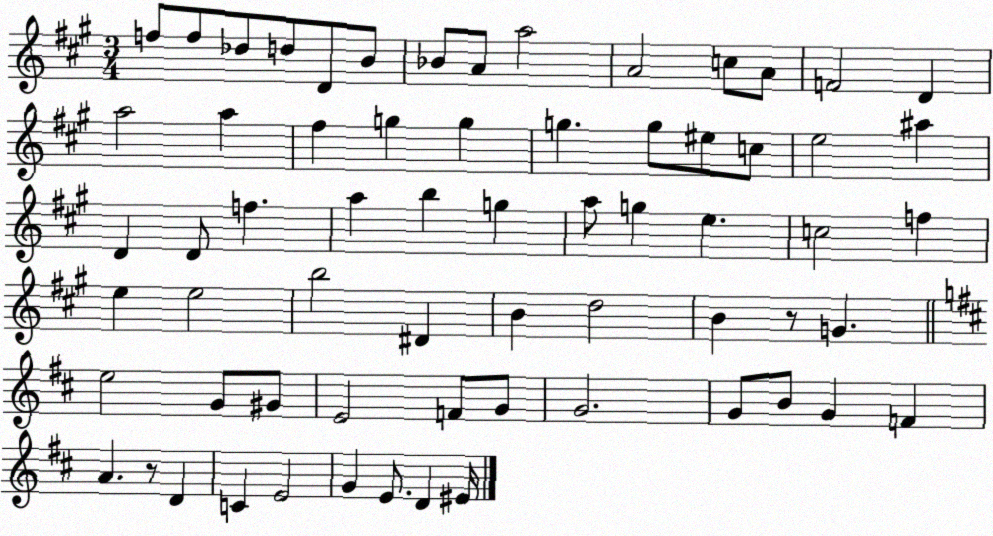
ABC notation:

X:1
T:
M:3/4
L:1/8
K:A
=f =f _d =d =D B | _B A a4 | A4 =c A | =F4 D2 |
a4 a2 | f2 =g2 =g2 | =g3 =g ^e =c | e4 ^a2 |
D2 D =f3 | a2 b2 =g2 | a =g2 e3 | =c4 =f2 |
e2 e4 | b4 ^D2 | B2 d4 | B2 z =G3 ||
K:Bm
e4 G ^G | E4 =F G | G6 | G B G2 =F2 |
A3 z D2 | =C2 E4 | G2 E3/2 D2 ^E/2 |]